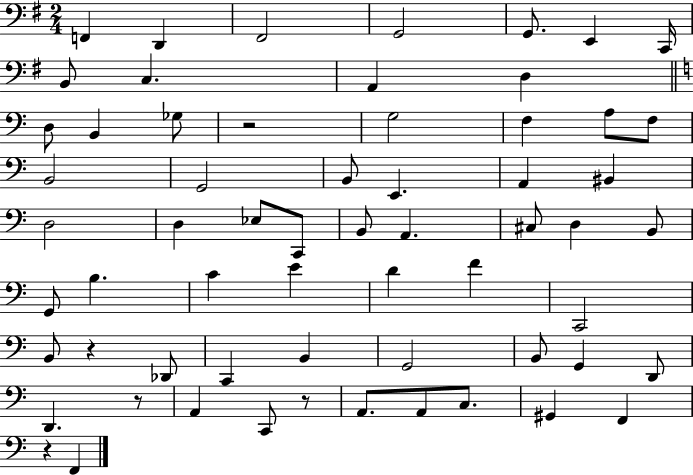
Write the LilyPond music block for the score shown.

{
  \clef bass
  \numericTimeSignature
  \time 2/4
  \key g \major
  f,4 d,4 | fis,2 | g,2 | g,8. e,4 c,16 | \break b,8 c4. | a,4 d4 | \bar "||" \break \key c \major d8 b,4 ges8 | r2 | g2 | f4 a8 f8 | \break b,2 | g,2 | b,8 e,4. | a,4 bis,4 | \break d2 | d4 ees8 c,8 | b,8 a,4. | cis8 d4 b,8 | \break g,8 b4. | c'4 e'4 | d'4 f'4 | c,2 | \break b,8 r4 des,8 | c,4 b,4 | g,2 | b,8 g,4 d,8 | \break d,4. r8 | a,4 c,8 r8 | a,8. a,8 c8. | gis,4 f,4 | \break r4 f,4 | \bar "|."
}